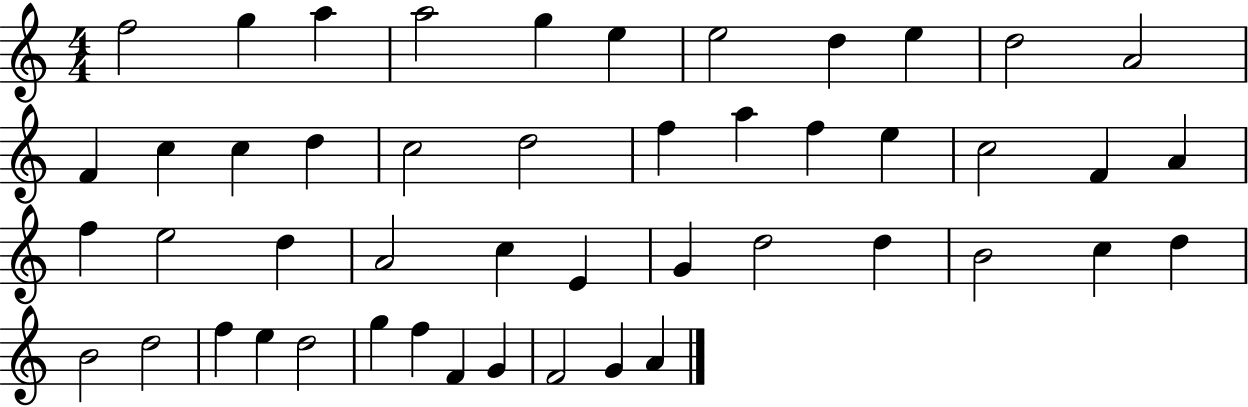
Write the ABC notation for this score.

X:1
T:
M:4/4
L:1/8
K:C
f4 g2 a2 | a4 g2 e2 | e4 d2 e2 | d4 A4 |
F2 c2 c2 d2 | c4 d4 | f2 a2 f2 e2 | c4 F2 A2 |
f2 e4 d2 | A4 c2 E2 | G2 d4 d2 | B4 c2 d2 |
B4 d4 | f2 e2 d4 | g2 f2 F2 G2 | F4 G2 A2 |]